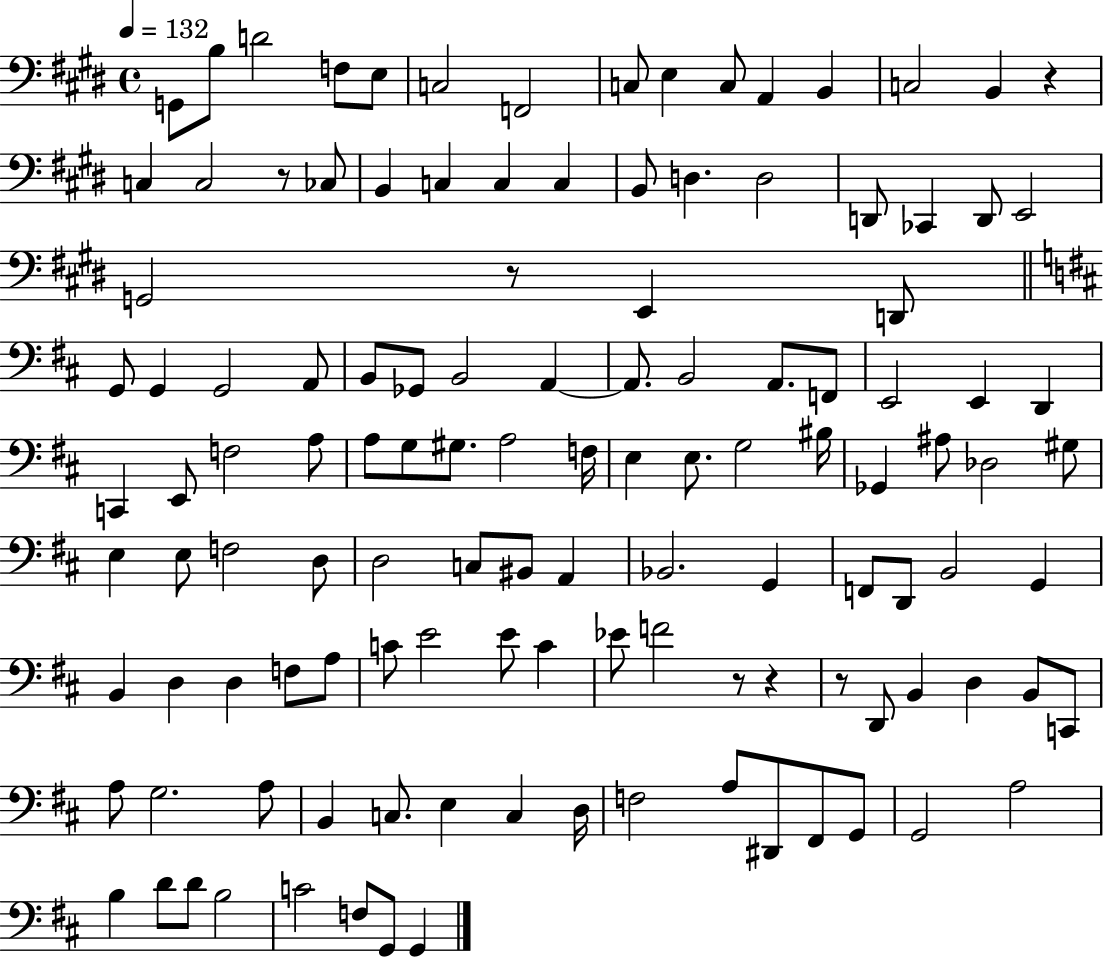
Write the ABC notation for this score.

X:1
T:
M:C
L:1/8
Q:1/4=132
K:E clef=bass
=G,, B, =D4 =F, E, | =C,4 =F,,4 | =C, E,2 =C, A,,2 B,,2 | =C,4 B,,2 z2 |
=C,2 =C,4 z _C, | B,,2 =C,2 =C,2 =C,2 | B,, =D,3 =D,4 | =D,, _C,,2 =D,, E,,4 |
=G,,4 z E,,2 =D,, ||
K:Bm clef=bass
G,, G,,2 G,,4 A,, | B,, _G,, B,,4 A,,2- | A,,3/2 B,,4 A,,3/2 =F,, | E,,4 E,,2 D,,2 |
=C,,2 E,, =F,4 A, | A, G, ^G,3/2 A,4 =F,/2 | E,2 E,3/2 G,4 ^B,/2 | _G,,2 ^A, _D,4 ^G, |
E,2 E, =F,4 D, | D,4 =C, ^B,, A,,2 | _B,,6 G,,2 | =F,, D,, B,,4 G,,2 |
B,,2 D,2 D,2 =F, A, | =C E4 E =C2 | _E =F4 z z2 | z D,, B,,2 D,2 B,, =C,, |
A, G,6 A, | B,,2 =C,3/2 E,2 =C,2 D,/2 | =F,4 A, ^D,, ^F,, G,, | G,,4 A,4 |
B,2 D D B,4 | =C4 =F, G,, G,,2 |]